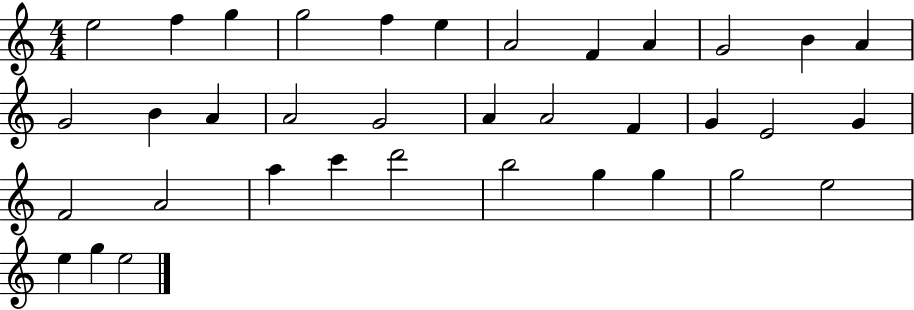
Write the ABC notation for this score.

X:1
T:
M:4/4
L:1/8
K:C
e4 f2 g2 | g4 f2 e2 | A4 F2 A2 | G4 B2 A2 |
G4 B2 A2 | A4 G4 | A2 A4 F2 | G2 E4 G2 |
F4 A4 | a2 c'2 d'4 | b4 g2 g2 | g4 e4 |
e2 g2 e4 |]